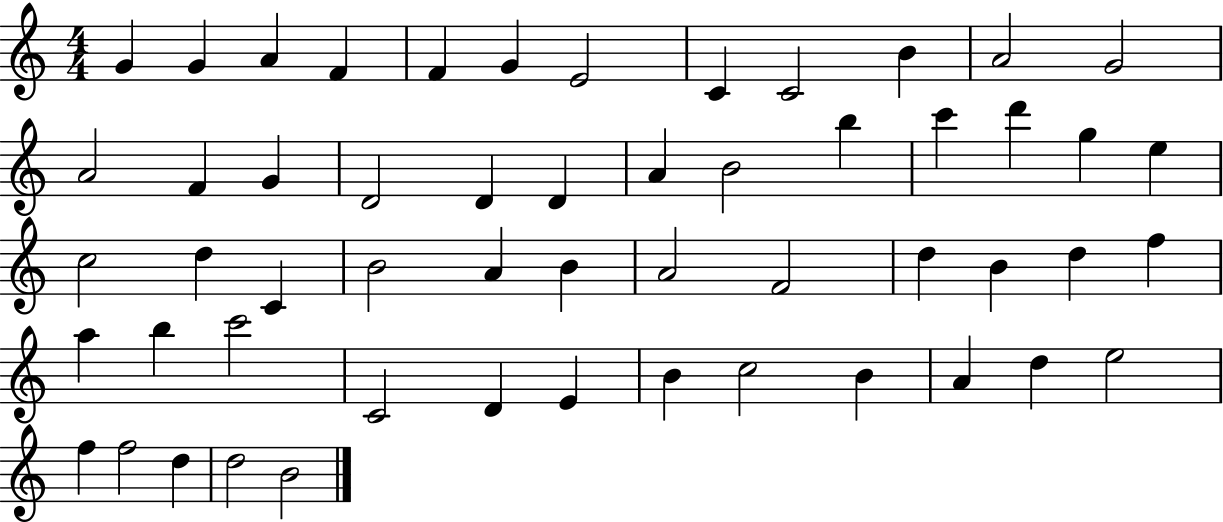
G4/q G4/q A4/q F4/q F4/q G4/q E4/h C4/q C4/h B4/q A4/h G4/h A4/h F4/q G4/q D4/h D4/q D4/q A4/q B4/h B5/q C6/q D6/q G5/q E5/q C5/h D5/q C4/q B4/h A4/q B4/q A4/h F4/h D5/q B4/q D5/q F5/q A5/q B5/q C6/h C4/h D4/q E4/q B4/q C5/h B4/q A4/q D5/q E5/h F5/q F5/h D5/q D5/h B4/h